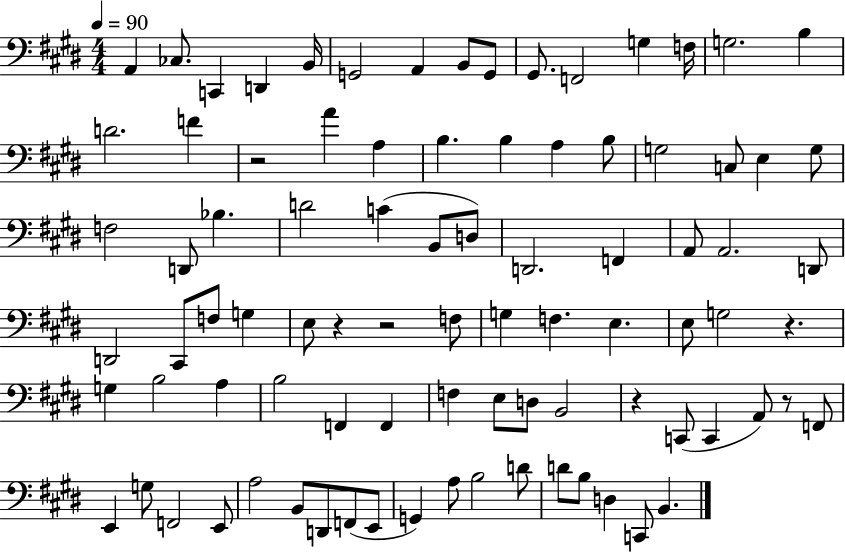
{
  \clef bass
  \numericTimeSignature
  \time 4/4
  \key e \major
  \tempo 4 = 90
  a,4 ces8. c,4 d,4 b,16 | g,2 a,4 b,8 g,8 | gis,8. f,2 g4 f16 | g2. b4 | \break d'2. f'4 | r2 a'4 a4 | b4. b4 a4 b8 | g2 c8 e4 g8 | \break f2 d,8 bes4. | d'2 c'4( b,8 d8) | d,2. f,4 | a,8 a,2. d,8 | \break d,2 cis,8 f8 g4 | e8 r4 r2 f8 | g4 f4. e4. | e8 g2 r4. | \break g4 b2 a4 | b2 f,4 f,4 | f4 e8 d8 b,2 | r4 c,8( c,4 a,8) r8 f,8 | \break e,4 g8 f,2 e,8 | a2 b,8 d,8 f,8( e,8 | g,4) a8 b2 d'8 | d'8 b8 d4 c,8 b,4. | \break \bar "|."
}